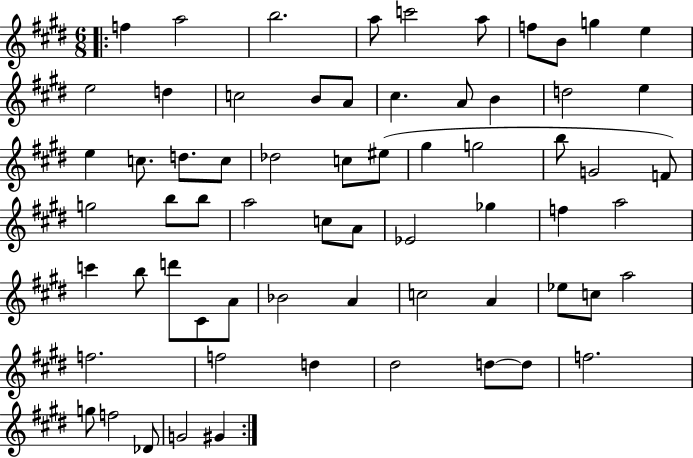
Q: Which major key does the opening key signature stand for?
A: E major